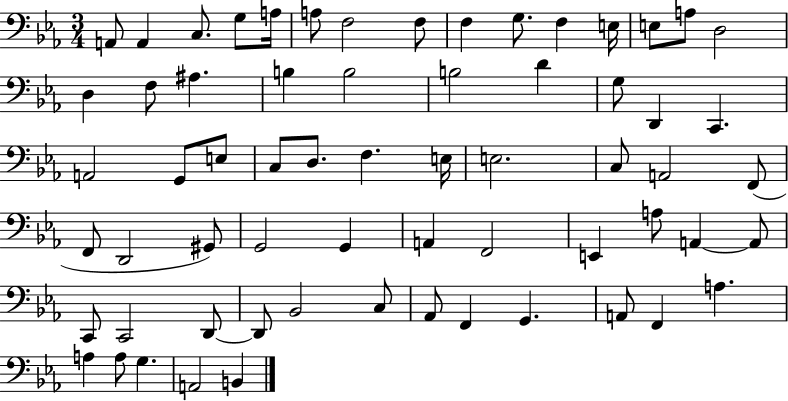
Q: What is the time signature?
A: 3/4